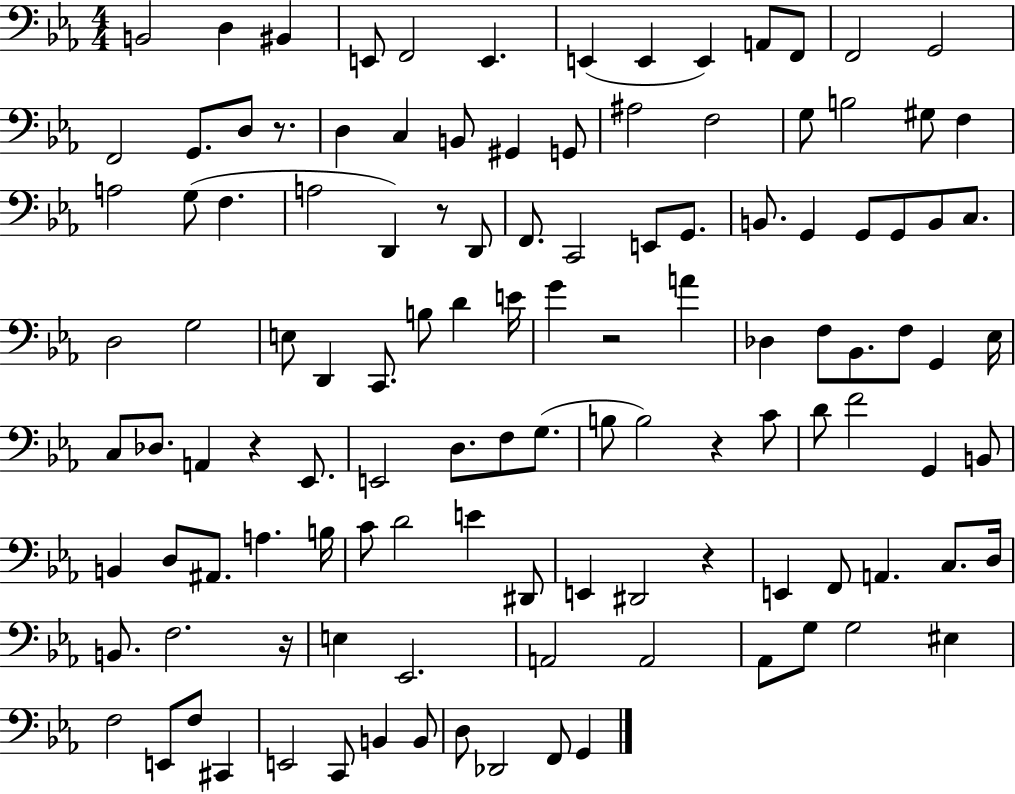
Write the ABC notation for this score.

X:1
T:
M:4/4
L:1/8
K:Eb clef=bass
=B,,4 D,2 ^B,,2 | =E,, F,,4 =E,,3 | (=E,,2 =E,,2 =E,,2) =A,, F,, | F,,4 G,,4 |
F,,4 G,,3/2 D, z3/2 | D,2 C,2 =B,, ^G,,2 =G,, | ^A,4 F,4 | G, =B,4 ^G, F,2 |
=A,4 (G, F,3 | =A,4 D,,2) z D,, | F,,3/2 C,,4 =E,, G,,3/2 | =B,,3/2 G,,2 G,, G,, =B,, C,3/2 |
D,4 G,4 | =E, D,,2 C,,3/2 =B, D2 =E/2 | G2 z4 =A2 | _D,2 F, B,,3/2 F, G,,2 E,/2 |
C, _D,3/2 =A,,2 z2 E,,3/2 | =E,,4 D,3/2 F, (G,3/2 | =B, =B,4) z2 C | D F4 G,,2 =B,, |
=B,,2 D, ^A,,3/2 =A,3 =B,/2 | C D4 =E2 ^D,, | =E,,2 ^D,,4 z2 | =E,,2 F,, =A,,3 C,3/2 D,/2 |
=B,,3/2 F,6 z/2 | =E,2 _E,,6 | =A,,4 =A,,4 | A,, G, G,4 ^E,2 |
F,4 =E,, F, ^C,,2 | =E,,4 C,, =B,,2 =B,, | D, _D,,4 F,, G,,2 |]